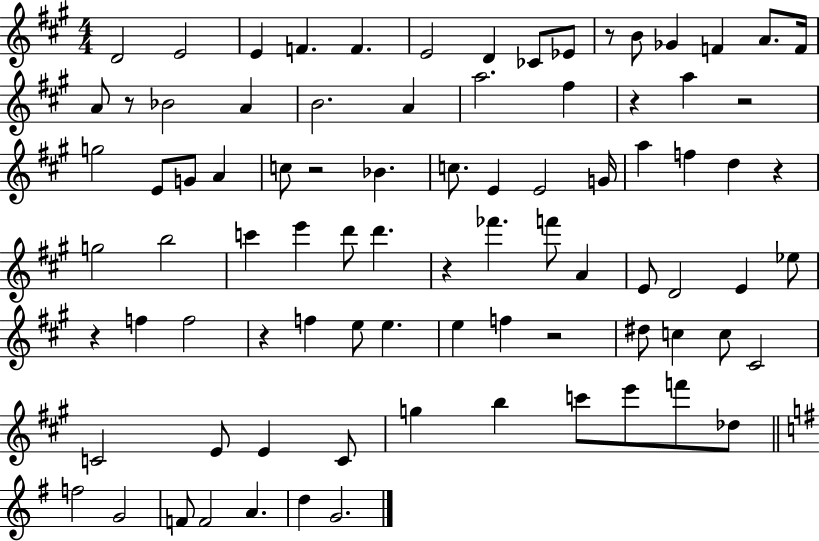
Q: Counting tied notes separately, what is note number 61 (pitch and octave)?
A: E4